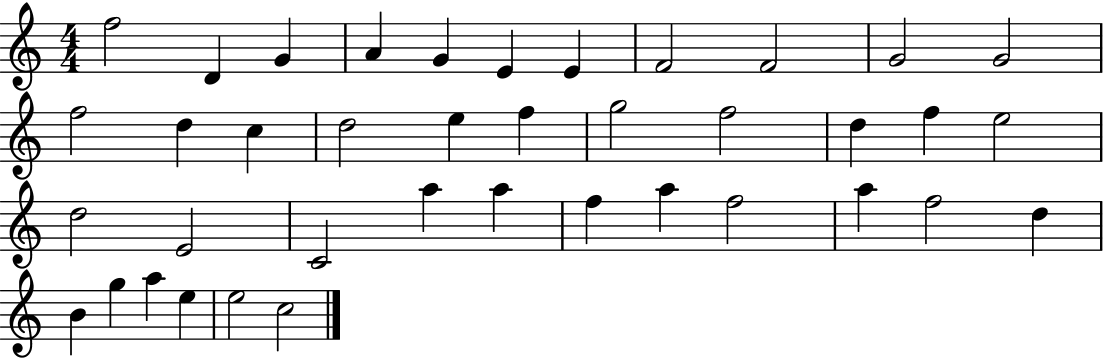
F5/h D4/q G4/q A4/q G4/q E4/q E4/q F4/h F4/h G4/h G4/h F5/h D5/q C5/q D5/h E5/q F5/q G5/h F5/h D5/q F5/q E5/h D5/h E4/h C4/h A5/q A5/q F5/q A5/q F5/h A5/q F5/h D5/q B4/q G5/q A5/q E5/q E5/h C5/h